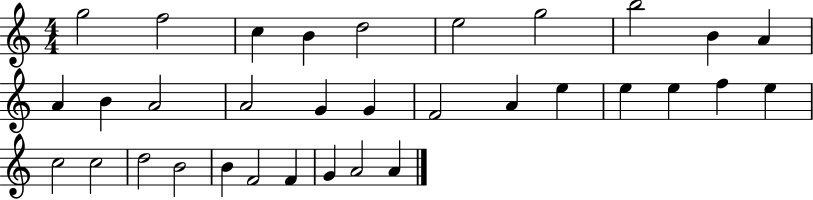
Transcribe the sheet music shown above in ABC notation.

X:1
T:
M:4/4
L:1/8
K:C
g4 f4 | c2 B2 d4 | e4 g4 | b4 B2 A2 |
A2 B2 A4 | A4 G2 G2 | F4 A2 e2 | e2 e2 f2 e2 |
c4 c4 | d4 B4 | B2 F4 F2 | G2 A4 A2 |]